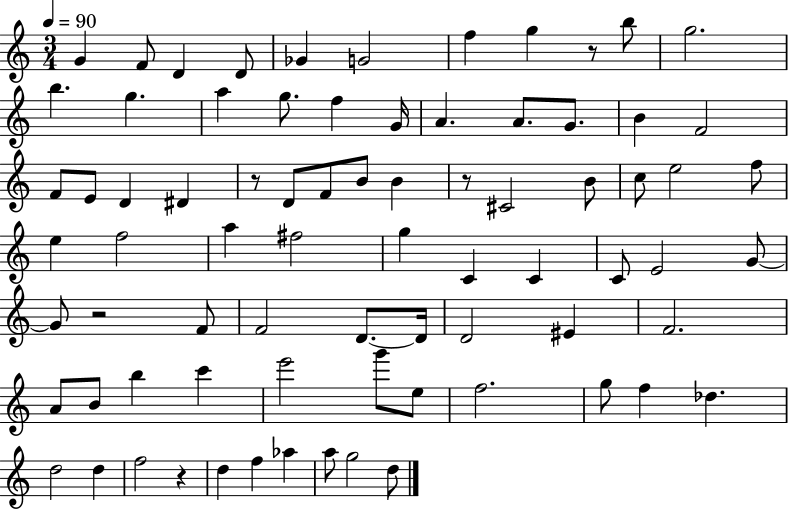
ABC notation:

X:1
T:
M:3/4
L:1/8
Q:1/4=90
K:C
G2 F D2 D | _G2 =G4 | f2 g2 z b | g6 |
b3 g3 | a2 g3/2 f2 G/2 | A3 A3/2 G3/2 | B2 F4 |
F E D2 ^D2 | z D F B B2 | z ^C4 B | c e4 f |
e2 f4 | a2 ^f4 | g2 C2 C2 | C E4 G- |
G z4 F | F4 D3/2- D/2 | D4 ^E2 | F6 |
A B b2 c'2 | e'4 g' e | f6 | g f2 _d3 |
d4 d2 | f4 z2 | d2 f2 _a2 | a g4 d |]